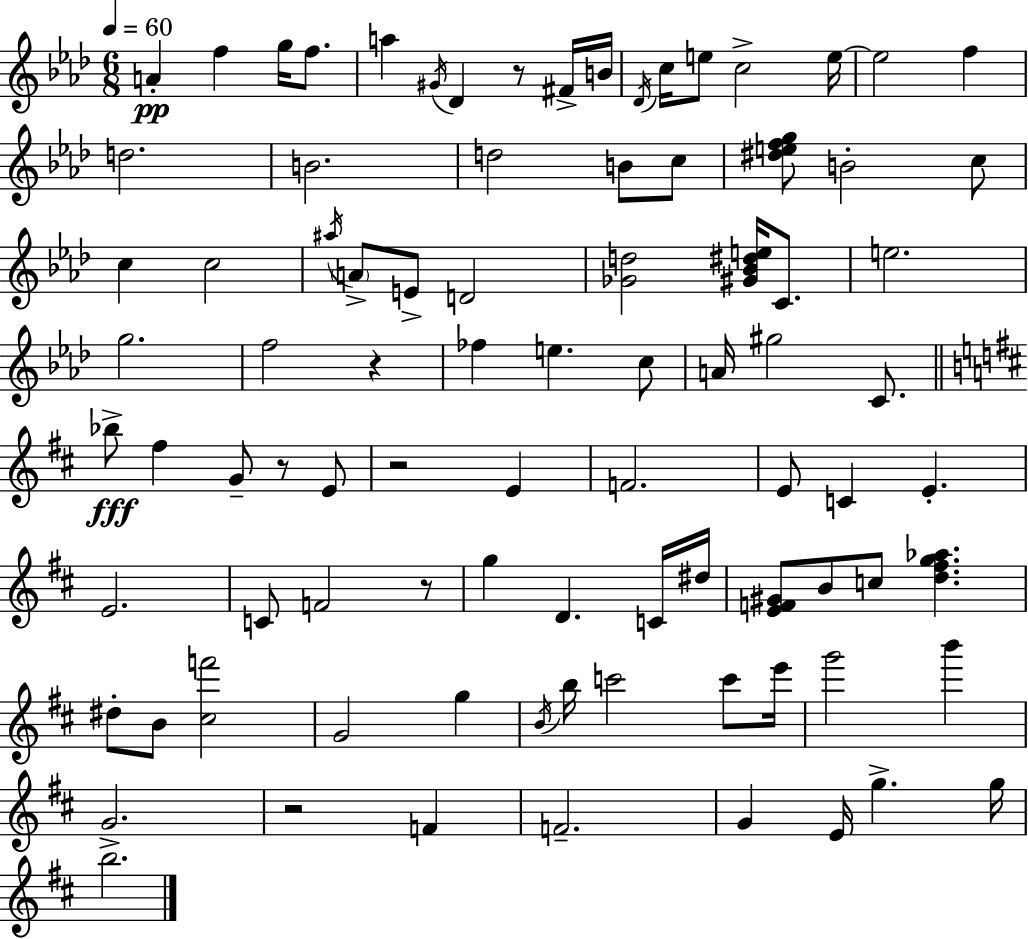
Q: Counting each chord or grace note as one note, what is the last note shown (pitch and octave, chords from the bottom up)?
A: B5